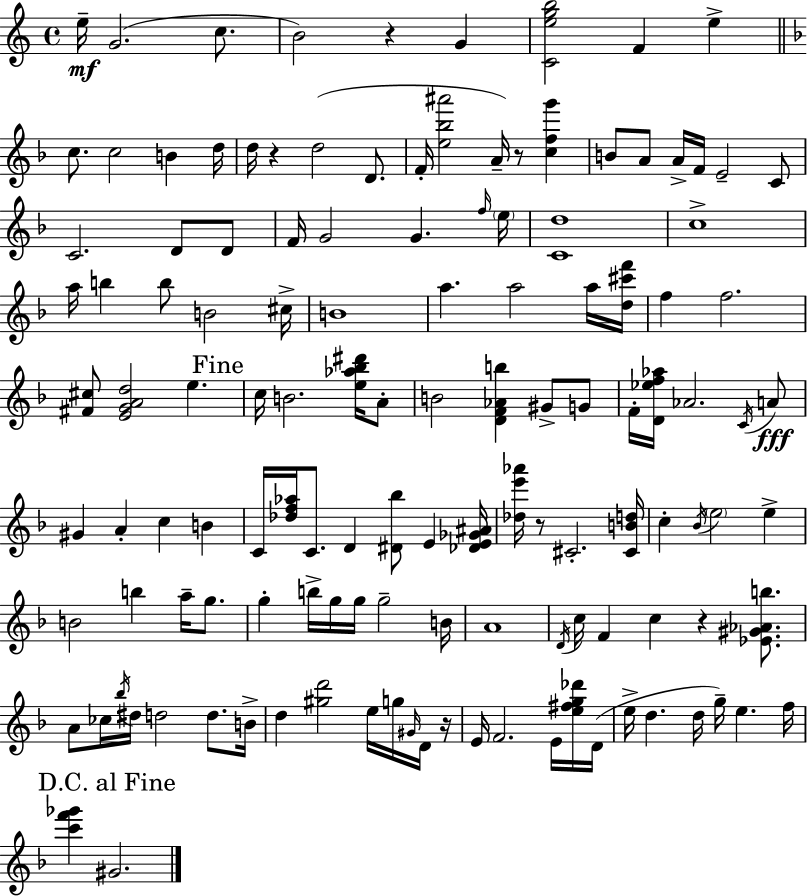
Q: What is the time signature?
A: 4/4